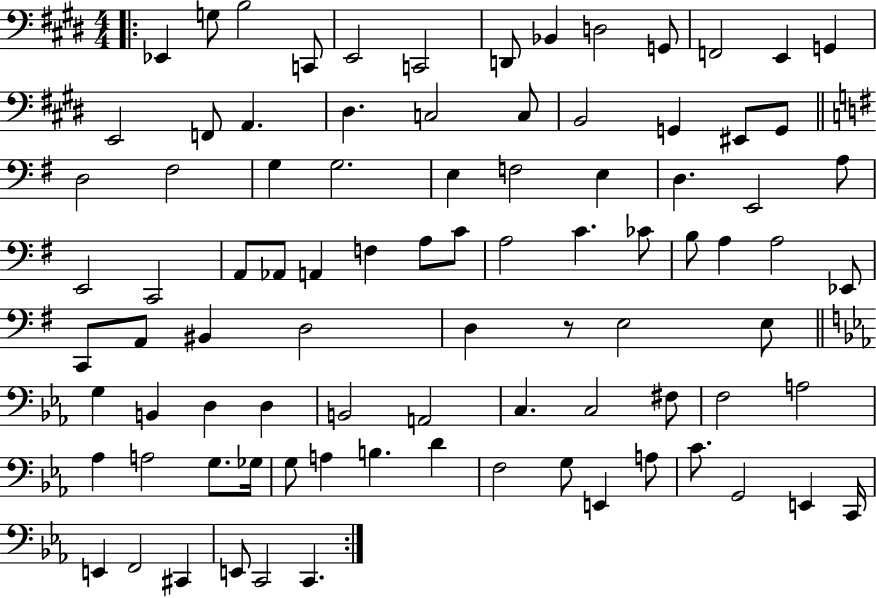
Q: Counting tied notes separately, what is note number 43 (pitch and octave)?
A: C4